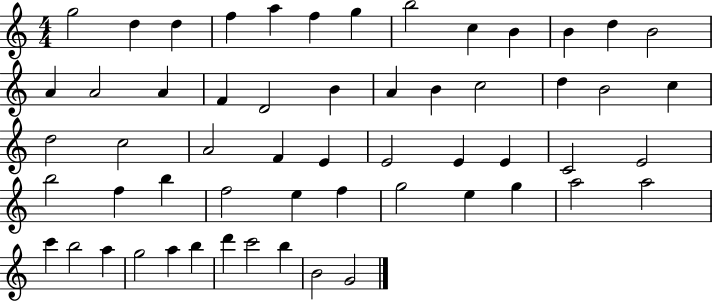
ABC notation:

X:1
T:
M:4/4
L:1/8
K:C
g4 d2 d2 | f2 a2 f2 g2 | b4 c2 B2 | B2 d2 B4 |
A2 A4 A2 | F2 D4 B2 | A2 B2 c4 | d2 B4 c2 |
d4 c4 | A4 F2 E2 | E4 E2 E2 | C4 E4 |
b4 f2 b2 | f4 e2 f2 | g4 e2 g2 | a4 a4 |
c'2 b4 a2 | g4 a2 b2 | d'2 c'4 b2 | B4 G4 |]